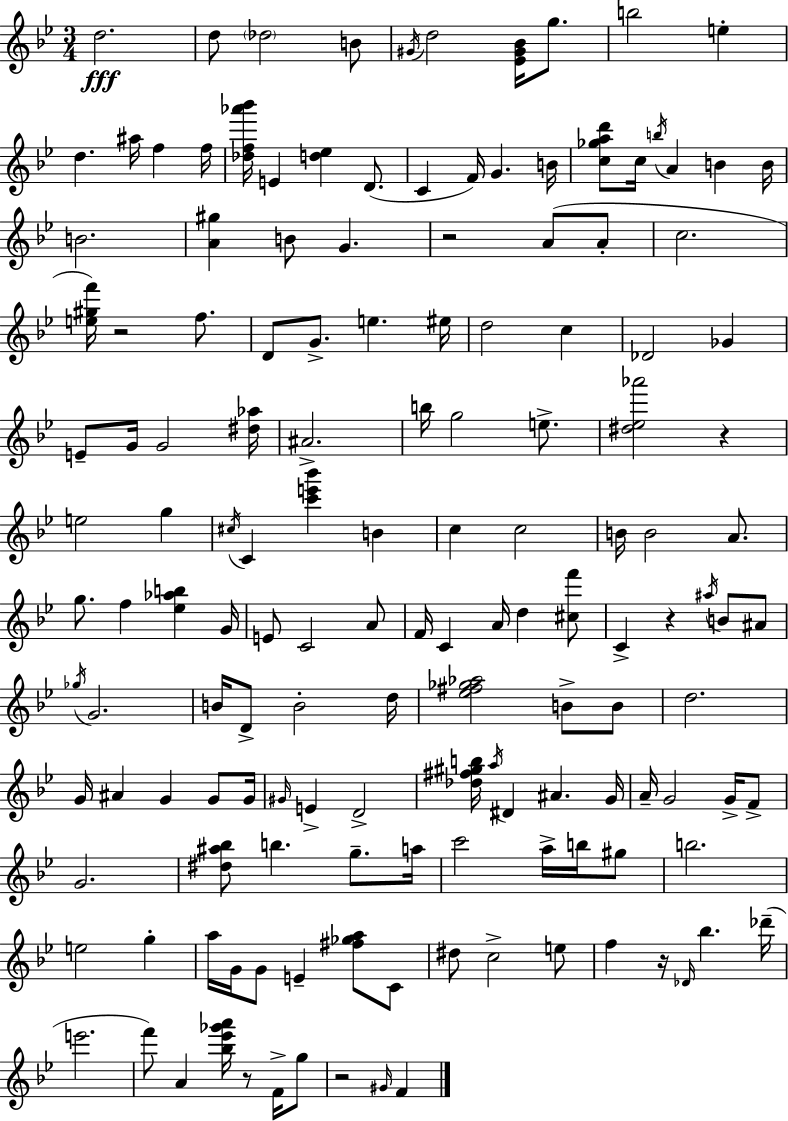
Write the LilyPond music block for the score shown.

{
  \clef treble
  \numericTimeSignature
  \time 3/4
  \key g \minor
  d''2.\fff | d''8 \parenthesize des''2 b'8 | \acciaccatura { gis'16 } d''2 <ees' gis' bes'>16 g''8. | b''2 e''4-. | \break d''4. ais''16 f''4 f''16 | <des'' f'' aes''' bes'''>16 e'4 <d'' ees''>4 d'8.( | c'4 f'16) g'4. b'16 | <c'' ges'' a'' d'''>8 c''16 \acciaccatura { b''16 } a'4 b'4 b'16 | \break b'2. | <a' gis''>4 b'8 g'4. | r2 a'8( a'8-. | c''2. | \break <e'' gis'' f'''>16) r2 f''8. | d'8 g'8.-> e''4. eis''16 | d''2 c''4 | des'2 ges'4 | \break e'8-- g'16 g'2 <dis'' aes''>16 | ais'2.-> | b''16 g''2 e''8.-> | <dis'' ees'' aes'''>2 r4 | \break e''2 g''4 | \acciaccatura { cis''16 } c'4 <c''' e''' bes'''>4 b'4 | c''4 c''2 | b'16 b'2 a'8. | \break g''8. f''4 <ees'' aes'' b''>4 g'16 | e'8 c'2 a'8 | f'16 c'4 a'16 d''4 <cis'' f'''>8 | c'4-> r4 \acciaccatura { ais''16 } b'8 ais'8 | \break \acciaccatura { ges''16 } g'2. | b'16 d'8-> b'2-. d''16 | <ees'' fis'' ges'' aes''>2 b'8-> b'8 | d''2. | \break g'16 ais'4 g'4 g'8 g'16 | \grace { gis'16 } e'4-> d'2-> | <des'' fis'' gis'' b''>16 \acciaccatura { a''16 } dis'4 ais'4. g'16 | a'16-- g'2 g'16-> f'8-> | \break g'2. | <dis'' ais'' bes''>8 b''4. g''8.-- a''16 | c'''2 a''16-> b''16 gis''8 | b''2. | \break e''2 g''4-. | a''16 g'16 g'8 e'4-- <fis'' ges'' a''>8 c'8 | dis''8 c''2-> e''8 | f''4 r16 \grace { des'16 } bes''4. des'''16--( | \break e'''2. | f'''8) a'4 <bes'' ees''' ges''' a'''>16 r8 f'16-> g''8 | r2 \grace { gis'16 } f'4 | \bar "|."
}